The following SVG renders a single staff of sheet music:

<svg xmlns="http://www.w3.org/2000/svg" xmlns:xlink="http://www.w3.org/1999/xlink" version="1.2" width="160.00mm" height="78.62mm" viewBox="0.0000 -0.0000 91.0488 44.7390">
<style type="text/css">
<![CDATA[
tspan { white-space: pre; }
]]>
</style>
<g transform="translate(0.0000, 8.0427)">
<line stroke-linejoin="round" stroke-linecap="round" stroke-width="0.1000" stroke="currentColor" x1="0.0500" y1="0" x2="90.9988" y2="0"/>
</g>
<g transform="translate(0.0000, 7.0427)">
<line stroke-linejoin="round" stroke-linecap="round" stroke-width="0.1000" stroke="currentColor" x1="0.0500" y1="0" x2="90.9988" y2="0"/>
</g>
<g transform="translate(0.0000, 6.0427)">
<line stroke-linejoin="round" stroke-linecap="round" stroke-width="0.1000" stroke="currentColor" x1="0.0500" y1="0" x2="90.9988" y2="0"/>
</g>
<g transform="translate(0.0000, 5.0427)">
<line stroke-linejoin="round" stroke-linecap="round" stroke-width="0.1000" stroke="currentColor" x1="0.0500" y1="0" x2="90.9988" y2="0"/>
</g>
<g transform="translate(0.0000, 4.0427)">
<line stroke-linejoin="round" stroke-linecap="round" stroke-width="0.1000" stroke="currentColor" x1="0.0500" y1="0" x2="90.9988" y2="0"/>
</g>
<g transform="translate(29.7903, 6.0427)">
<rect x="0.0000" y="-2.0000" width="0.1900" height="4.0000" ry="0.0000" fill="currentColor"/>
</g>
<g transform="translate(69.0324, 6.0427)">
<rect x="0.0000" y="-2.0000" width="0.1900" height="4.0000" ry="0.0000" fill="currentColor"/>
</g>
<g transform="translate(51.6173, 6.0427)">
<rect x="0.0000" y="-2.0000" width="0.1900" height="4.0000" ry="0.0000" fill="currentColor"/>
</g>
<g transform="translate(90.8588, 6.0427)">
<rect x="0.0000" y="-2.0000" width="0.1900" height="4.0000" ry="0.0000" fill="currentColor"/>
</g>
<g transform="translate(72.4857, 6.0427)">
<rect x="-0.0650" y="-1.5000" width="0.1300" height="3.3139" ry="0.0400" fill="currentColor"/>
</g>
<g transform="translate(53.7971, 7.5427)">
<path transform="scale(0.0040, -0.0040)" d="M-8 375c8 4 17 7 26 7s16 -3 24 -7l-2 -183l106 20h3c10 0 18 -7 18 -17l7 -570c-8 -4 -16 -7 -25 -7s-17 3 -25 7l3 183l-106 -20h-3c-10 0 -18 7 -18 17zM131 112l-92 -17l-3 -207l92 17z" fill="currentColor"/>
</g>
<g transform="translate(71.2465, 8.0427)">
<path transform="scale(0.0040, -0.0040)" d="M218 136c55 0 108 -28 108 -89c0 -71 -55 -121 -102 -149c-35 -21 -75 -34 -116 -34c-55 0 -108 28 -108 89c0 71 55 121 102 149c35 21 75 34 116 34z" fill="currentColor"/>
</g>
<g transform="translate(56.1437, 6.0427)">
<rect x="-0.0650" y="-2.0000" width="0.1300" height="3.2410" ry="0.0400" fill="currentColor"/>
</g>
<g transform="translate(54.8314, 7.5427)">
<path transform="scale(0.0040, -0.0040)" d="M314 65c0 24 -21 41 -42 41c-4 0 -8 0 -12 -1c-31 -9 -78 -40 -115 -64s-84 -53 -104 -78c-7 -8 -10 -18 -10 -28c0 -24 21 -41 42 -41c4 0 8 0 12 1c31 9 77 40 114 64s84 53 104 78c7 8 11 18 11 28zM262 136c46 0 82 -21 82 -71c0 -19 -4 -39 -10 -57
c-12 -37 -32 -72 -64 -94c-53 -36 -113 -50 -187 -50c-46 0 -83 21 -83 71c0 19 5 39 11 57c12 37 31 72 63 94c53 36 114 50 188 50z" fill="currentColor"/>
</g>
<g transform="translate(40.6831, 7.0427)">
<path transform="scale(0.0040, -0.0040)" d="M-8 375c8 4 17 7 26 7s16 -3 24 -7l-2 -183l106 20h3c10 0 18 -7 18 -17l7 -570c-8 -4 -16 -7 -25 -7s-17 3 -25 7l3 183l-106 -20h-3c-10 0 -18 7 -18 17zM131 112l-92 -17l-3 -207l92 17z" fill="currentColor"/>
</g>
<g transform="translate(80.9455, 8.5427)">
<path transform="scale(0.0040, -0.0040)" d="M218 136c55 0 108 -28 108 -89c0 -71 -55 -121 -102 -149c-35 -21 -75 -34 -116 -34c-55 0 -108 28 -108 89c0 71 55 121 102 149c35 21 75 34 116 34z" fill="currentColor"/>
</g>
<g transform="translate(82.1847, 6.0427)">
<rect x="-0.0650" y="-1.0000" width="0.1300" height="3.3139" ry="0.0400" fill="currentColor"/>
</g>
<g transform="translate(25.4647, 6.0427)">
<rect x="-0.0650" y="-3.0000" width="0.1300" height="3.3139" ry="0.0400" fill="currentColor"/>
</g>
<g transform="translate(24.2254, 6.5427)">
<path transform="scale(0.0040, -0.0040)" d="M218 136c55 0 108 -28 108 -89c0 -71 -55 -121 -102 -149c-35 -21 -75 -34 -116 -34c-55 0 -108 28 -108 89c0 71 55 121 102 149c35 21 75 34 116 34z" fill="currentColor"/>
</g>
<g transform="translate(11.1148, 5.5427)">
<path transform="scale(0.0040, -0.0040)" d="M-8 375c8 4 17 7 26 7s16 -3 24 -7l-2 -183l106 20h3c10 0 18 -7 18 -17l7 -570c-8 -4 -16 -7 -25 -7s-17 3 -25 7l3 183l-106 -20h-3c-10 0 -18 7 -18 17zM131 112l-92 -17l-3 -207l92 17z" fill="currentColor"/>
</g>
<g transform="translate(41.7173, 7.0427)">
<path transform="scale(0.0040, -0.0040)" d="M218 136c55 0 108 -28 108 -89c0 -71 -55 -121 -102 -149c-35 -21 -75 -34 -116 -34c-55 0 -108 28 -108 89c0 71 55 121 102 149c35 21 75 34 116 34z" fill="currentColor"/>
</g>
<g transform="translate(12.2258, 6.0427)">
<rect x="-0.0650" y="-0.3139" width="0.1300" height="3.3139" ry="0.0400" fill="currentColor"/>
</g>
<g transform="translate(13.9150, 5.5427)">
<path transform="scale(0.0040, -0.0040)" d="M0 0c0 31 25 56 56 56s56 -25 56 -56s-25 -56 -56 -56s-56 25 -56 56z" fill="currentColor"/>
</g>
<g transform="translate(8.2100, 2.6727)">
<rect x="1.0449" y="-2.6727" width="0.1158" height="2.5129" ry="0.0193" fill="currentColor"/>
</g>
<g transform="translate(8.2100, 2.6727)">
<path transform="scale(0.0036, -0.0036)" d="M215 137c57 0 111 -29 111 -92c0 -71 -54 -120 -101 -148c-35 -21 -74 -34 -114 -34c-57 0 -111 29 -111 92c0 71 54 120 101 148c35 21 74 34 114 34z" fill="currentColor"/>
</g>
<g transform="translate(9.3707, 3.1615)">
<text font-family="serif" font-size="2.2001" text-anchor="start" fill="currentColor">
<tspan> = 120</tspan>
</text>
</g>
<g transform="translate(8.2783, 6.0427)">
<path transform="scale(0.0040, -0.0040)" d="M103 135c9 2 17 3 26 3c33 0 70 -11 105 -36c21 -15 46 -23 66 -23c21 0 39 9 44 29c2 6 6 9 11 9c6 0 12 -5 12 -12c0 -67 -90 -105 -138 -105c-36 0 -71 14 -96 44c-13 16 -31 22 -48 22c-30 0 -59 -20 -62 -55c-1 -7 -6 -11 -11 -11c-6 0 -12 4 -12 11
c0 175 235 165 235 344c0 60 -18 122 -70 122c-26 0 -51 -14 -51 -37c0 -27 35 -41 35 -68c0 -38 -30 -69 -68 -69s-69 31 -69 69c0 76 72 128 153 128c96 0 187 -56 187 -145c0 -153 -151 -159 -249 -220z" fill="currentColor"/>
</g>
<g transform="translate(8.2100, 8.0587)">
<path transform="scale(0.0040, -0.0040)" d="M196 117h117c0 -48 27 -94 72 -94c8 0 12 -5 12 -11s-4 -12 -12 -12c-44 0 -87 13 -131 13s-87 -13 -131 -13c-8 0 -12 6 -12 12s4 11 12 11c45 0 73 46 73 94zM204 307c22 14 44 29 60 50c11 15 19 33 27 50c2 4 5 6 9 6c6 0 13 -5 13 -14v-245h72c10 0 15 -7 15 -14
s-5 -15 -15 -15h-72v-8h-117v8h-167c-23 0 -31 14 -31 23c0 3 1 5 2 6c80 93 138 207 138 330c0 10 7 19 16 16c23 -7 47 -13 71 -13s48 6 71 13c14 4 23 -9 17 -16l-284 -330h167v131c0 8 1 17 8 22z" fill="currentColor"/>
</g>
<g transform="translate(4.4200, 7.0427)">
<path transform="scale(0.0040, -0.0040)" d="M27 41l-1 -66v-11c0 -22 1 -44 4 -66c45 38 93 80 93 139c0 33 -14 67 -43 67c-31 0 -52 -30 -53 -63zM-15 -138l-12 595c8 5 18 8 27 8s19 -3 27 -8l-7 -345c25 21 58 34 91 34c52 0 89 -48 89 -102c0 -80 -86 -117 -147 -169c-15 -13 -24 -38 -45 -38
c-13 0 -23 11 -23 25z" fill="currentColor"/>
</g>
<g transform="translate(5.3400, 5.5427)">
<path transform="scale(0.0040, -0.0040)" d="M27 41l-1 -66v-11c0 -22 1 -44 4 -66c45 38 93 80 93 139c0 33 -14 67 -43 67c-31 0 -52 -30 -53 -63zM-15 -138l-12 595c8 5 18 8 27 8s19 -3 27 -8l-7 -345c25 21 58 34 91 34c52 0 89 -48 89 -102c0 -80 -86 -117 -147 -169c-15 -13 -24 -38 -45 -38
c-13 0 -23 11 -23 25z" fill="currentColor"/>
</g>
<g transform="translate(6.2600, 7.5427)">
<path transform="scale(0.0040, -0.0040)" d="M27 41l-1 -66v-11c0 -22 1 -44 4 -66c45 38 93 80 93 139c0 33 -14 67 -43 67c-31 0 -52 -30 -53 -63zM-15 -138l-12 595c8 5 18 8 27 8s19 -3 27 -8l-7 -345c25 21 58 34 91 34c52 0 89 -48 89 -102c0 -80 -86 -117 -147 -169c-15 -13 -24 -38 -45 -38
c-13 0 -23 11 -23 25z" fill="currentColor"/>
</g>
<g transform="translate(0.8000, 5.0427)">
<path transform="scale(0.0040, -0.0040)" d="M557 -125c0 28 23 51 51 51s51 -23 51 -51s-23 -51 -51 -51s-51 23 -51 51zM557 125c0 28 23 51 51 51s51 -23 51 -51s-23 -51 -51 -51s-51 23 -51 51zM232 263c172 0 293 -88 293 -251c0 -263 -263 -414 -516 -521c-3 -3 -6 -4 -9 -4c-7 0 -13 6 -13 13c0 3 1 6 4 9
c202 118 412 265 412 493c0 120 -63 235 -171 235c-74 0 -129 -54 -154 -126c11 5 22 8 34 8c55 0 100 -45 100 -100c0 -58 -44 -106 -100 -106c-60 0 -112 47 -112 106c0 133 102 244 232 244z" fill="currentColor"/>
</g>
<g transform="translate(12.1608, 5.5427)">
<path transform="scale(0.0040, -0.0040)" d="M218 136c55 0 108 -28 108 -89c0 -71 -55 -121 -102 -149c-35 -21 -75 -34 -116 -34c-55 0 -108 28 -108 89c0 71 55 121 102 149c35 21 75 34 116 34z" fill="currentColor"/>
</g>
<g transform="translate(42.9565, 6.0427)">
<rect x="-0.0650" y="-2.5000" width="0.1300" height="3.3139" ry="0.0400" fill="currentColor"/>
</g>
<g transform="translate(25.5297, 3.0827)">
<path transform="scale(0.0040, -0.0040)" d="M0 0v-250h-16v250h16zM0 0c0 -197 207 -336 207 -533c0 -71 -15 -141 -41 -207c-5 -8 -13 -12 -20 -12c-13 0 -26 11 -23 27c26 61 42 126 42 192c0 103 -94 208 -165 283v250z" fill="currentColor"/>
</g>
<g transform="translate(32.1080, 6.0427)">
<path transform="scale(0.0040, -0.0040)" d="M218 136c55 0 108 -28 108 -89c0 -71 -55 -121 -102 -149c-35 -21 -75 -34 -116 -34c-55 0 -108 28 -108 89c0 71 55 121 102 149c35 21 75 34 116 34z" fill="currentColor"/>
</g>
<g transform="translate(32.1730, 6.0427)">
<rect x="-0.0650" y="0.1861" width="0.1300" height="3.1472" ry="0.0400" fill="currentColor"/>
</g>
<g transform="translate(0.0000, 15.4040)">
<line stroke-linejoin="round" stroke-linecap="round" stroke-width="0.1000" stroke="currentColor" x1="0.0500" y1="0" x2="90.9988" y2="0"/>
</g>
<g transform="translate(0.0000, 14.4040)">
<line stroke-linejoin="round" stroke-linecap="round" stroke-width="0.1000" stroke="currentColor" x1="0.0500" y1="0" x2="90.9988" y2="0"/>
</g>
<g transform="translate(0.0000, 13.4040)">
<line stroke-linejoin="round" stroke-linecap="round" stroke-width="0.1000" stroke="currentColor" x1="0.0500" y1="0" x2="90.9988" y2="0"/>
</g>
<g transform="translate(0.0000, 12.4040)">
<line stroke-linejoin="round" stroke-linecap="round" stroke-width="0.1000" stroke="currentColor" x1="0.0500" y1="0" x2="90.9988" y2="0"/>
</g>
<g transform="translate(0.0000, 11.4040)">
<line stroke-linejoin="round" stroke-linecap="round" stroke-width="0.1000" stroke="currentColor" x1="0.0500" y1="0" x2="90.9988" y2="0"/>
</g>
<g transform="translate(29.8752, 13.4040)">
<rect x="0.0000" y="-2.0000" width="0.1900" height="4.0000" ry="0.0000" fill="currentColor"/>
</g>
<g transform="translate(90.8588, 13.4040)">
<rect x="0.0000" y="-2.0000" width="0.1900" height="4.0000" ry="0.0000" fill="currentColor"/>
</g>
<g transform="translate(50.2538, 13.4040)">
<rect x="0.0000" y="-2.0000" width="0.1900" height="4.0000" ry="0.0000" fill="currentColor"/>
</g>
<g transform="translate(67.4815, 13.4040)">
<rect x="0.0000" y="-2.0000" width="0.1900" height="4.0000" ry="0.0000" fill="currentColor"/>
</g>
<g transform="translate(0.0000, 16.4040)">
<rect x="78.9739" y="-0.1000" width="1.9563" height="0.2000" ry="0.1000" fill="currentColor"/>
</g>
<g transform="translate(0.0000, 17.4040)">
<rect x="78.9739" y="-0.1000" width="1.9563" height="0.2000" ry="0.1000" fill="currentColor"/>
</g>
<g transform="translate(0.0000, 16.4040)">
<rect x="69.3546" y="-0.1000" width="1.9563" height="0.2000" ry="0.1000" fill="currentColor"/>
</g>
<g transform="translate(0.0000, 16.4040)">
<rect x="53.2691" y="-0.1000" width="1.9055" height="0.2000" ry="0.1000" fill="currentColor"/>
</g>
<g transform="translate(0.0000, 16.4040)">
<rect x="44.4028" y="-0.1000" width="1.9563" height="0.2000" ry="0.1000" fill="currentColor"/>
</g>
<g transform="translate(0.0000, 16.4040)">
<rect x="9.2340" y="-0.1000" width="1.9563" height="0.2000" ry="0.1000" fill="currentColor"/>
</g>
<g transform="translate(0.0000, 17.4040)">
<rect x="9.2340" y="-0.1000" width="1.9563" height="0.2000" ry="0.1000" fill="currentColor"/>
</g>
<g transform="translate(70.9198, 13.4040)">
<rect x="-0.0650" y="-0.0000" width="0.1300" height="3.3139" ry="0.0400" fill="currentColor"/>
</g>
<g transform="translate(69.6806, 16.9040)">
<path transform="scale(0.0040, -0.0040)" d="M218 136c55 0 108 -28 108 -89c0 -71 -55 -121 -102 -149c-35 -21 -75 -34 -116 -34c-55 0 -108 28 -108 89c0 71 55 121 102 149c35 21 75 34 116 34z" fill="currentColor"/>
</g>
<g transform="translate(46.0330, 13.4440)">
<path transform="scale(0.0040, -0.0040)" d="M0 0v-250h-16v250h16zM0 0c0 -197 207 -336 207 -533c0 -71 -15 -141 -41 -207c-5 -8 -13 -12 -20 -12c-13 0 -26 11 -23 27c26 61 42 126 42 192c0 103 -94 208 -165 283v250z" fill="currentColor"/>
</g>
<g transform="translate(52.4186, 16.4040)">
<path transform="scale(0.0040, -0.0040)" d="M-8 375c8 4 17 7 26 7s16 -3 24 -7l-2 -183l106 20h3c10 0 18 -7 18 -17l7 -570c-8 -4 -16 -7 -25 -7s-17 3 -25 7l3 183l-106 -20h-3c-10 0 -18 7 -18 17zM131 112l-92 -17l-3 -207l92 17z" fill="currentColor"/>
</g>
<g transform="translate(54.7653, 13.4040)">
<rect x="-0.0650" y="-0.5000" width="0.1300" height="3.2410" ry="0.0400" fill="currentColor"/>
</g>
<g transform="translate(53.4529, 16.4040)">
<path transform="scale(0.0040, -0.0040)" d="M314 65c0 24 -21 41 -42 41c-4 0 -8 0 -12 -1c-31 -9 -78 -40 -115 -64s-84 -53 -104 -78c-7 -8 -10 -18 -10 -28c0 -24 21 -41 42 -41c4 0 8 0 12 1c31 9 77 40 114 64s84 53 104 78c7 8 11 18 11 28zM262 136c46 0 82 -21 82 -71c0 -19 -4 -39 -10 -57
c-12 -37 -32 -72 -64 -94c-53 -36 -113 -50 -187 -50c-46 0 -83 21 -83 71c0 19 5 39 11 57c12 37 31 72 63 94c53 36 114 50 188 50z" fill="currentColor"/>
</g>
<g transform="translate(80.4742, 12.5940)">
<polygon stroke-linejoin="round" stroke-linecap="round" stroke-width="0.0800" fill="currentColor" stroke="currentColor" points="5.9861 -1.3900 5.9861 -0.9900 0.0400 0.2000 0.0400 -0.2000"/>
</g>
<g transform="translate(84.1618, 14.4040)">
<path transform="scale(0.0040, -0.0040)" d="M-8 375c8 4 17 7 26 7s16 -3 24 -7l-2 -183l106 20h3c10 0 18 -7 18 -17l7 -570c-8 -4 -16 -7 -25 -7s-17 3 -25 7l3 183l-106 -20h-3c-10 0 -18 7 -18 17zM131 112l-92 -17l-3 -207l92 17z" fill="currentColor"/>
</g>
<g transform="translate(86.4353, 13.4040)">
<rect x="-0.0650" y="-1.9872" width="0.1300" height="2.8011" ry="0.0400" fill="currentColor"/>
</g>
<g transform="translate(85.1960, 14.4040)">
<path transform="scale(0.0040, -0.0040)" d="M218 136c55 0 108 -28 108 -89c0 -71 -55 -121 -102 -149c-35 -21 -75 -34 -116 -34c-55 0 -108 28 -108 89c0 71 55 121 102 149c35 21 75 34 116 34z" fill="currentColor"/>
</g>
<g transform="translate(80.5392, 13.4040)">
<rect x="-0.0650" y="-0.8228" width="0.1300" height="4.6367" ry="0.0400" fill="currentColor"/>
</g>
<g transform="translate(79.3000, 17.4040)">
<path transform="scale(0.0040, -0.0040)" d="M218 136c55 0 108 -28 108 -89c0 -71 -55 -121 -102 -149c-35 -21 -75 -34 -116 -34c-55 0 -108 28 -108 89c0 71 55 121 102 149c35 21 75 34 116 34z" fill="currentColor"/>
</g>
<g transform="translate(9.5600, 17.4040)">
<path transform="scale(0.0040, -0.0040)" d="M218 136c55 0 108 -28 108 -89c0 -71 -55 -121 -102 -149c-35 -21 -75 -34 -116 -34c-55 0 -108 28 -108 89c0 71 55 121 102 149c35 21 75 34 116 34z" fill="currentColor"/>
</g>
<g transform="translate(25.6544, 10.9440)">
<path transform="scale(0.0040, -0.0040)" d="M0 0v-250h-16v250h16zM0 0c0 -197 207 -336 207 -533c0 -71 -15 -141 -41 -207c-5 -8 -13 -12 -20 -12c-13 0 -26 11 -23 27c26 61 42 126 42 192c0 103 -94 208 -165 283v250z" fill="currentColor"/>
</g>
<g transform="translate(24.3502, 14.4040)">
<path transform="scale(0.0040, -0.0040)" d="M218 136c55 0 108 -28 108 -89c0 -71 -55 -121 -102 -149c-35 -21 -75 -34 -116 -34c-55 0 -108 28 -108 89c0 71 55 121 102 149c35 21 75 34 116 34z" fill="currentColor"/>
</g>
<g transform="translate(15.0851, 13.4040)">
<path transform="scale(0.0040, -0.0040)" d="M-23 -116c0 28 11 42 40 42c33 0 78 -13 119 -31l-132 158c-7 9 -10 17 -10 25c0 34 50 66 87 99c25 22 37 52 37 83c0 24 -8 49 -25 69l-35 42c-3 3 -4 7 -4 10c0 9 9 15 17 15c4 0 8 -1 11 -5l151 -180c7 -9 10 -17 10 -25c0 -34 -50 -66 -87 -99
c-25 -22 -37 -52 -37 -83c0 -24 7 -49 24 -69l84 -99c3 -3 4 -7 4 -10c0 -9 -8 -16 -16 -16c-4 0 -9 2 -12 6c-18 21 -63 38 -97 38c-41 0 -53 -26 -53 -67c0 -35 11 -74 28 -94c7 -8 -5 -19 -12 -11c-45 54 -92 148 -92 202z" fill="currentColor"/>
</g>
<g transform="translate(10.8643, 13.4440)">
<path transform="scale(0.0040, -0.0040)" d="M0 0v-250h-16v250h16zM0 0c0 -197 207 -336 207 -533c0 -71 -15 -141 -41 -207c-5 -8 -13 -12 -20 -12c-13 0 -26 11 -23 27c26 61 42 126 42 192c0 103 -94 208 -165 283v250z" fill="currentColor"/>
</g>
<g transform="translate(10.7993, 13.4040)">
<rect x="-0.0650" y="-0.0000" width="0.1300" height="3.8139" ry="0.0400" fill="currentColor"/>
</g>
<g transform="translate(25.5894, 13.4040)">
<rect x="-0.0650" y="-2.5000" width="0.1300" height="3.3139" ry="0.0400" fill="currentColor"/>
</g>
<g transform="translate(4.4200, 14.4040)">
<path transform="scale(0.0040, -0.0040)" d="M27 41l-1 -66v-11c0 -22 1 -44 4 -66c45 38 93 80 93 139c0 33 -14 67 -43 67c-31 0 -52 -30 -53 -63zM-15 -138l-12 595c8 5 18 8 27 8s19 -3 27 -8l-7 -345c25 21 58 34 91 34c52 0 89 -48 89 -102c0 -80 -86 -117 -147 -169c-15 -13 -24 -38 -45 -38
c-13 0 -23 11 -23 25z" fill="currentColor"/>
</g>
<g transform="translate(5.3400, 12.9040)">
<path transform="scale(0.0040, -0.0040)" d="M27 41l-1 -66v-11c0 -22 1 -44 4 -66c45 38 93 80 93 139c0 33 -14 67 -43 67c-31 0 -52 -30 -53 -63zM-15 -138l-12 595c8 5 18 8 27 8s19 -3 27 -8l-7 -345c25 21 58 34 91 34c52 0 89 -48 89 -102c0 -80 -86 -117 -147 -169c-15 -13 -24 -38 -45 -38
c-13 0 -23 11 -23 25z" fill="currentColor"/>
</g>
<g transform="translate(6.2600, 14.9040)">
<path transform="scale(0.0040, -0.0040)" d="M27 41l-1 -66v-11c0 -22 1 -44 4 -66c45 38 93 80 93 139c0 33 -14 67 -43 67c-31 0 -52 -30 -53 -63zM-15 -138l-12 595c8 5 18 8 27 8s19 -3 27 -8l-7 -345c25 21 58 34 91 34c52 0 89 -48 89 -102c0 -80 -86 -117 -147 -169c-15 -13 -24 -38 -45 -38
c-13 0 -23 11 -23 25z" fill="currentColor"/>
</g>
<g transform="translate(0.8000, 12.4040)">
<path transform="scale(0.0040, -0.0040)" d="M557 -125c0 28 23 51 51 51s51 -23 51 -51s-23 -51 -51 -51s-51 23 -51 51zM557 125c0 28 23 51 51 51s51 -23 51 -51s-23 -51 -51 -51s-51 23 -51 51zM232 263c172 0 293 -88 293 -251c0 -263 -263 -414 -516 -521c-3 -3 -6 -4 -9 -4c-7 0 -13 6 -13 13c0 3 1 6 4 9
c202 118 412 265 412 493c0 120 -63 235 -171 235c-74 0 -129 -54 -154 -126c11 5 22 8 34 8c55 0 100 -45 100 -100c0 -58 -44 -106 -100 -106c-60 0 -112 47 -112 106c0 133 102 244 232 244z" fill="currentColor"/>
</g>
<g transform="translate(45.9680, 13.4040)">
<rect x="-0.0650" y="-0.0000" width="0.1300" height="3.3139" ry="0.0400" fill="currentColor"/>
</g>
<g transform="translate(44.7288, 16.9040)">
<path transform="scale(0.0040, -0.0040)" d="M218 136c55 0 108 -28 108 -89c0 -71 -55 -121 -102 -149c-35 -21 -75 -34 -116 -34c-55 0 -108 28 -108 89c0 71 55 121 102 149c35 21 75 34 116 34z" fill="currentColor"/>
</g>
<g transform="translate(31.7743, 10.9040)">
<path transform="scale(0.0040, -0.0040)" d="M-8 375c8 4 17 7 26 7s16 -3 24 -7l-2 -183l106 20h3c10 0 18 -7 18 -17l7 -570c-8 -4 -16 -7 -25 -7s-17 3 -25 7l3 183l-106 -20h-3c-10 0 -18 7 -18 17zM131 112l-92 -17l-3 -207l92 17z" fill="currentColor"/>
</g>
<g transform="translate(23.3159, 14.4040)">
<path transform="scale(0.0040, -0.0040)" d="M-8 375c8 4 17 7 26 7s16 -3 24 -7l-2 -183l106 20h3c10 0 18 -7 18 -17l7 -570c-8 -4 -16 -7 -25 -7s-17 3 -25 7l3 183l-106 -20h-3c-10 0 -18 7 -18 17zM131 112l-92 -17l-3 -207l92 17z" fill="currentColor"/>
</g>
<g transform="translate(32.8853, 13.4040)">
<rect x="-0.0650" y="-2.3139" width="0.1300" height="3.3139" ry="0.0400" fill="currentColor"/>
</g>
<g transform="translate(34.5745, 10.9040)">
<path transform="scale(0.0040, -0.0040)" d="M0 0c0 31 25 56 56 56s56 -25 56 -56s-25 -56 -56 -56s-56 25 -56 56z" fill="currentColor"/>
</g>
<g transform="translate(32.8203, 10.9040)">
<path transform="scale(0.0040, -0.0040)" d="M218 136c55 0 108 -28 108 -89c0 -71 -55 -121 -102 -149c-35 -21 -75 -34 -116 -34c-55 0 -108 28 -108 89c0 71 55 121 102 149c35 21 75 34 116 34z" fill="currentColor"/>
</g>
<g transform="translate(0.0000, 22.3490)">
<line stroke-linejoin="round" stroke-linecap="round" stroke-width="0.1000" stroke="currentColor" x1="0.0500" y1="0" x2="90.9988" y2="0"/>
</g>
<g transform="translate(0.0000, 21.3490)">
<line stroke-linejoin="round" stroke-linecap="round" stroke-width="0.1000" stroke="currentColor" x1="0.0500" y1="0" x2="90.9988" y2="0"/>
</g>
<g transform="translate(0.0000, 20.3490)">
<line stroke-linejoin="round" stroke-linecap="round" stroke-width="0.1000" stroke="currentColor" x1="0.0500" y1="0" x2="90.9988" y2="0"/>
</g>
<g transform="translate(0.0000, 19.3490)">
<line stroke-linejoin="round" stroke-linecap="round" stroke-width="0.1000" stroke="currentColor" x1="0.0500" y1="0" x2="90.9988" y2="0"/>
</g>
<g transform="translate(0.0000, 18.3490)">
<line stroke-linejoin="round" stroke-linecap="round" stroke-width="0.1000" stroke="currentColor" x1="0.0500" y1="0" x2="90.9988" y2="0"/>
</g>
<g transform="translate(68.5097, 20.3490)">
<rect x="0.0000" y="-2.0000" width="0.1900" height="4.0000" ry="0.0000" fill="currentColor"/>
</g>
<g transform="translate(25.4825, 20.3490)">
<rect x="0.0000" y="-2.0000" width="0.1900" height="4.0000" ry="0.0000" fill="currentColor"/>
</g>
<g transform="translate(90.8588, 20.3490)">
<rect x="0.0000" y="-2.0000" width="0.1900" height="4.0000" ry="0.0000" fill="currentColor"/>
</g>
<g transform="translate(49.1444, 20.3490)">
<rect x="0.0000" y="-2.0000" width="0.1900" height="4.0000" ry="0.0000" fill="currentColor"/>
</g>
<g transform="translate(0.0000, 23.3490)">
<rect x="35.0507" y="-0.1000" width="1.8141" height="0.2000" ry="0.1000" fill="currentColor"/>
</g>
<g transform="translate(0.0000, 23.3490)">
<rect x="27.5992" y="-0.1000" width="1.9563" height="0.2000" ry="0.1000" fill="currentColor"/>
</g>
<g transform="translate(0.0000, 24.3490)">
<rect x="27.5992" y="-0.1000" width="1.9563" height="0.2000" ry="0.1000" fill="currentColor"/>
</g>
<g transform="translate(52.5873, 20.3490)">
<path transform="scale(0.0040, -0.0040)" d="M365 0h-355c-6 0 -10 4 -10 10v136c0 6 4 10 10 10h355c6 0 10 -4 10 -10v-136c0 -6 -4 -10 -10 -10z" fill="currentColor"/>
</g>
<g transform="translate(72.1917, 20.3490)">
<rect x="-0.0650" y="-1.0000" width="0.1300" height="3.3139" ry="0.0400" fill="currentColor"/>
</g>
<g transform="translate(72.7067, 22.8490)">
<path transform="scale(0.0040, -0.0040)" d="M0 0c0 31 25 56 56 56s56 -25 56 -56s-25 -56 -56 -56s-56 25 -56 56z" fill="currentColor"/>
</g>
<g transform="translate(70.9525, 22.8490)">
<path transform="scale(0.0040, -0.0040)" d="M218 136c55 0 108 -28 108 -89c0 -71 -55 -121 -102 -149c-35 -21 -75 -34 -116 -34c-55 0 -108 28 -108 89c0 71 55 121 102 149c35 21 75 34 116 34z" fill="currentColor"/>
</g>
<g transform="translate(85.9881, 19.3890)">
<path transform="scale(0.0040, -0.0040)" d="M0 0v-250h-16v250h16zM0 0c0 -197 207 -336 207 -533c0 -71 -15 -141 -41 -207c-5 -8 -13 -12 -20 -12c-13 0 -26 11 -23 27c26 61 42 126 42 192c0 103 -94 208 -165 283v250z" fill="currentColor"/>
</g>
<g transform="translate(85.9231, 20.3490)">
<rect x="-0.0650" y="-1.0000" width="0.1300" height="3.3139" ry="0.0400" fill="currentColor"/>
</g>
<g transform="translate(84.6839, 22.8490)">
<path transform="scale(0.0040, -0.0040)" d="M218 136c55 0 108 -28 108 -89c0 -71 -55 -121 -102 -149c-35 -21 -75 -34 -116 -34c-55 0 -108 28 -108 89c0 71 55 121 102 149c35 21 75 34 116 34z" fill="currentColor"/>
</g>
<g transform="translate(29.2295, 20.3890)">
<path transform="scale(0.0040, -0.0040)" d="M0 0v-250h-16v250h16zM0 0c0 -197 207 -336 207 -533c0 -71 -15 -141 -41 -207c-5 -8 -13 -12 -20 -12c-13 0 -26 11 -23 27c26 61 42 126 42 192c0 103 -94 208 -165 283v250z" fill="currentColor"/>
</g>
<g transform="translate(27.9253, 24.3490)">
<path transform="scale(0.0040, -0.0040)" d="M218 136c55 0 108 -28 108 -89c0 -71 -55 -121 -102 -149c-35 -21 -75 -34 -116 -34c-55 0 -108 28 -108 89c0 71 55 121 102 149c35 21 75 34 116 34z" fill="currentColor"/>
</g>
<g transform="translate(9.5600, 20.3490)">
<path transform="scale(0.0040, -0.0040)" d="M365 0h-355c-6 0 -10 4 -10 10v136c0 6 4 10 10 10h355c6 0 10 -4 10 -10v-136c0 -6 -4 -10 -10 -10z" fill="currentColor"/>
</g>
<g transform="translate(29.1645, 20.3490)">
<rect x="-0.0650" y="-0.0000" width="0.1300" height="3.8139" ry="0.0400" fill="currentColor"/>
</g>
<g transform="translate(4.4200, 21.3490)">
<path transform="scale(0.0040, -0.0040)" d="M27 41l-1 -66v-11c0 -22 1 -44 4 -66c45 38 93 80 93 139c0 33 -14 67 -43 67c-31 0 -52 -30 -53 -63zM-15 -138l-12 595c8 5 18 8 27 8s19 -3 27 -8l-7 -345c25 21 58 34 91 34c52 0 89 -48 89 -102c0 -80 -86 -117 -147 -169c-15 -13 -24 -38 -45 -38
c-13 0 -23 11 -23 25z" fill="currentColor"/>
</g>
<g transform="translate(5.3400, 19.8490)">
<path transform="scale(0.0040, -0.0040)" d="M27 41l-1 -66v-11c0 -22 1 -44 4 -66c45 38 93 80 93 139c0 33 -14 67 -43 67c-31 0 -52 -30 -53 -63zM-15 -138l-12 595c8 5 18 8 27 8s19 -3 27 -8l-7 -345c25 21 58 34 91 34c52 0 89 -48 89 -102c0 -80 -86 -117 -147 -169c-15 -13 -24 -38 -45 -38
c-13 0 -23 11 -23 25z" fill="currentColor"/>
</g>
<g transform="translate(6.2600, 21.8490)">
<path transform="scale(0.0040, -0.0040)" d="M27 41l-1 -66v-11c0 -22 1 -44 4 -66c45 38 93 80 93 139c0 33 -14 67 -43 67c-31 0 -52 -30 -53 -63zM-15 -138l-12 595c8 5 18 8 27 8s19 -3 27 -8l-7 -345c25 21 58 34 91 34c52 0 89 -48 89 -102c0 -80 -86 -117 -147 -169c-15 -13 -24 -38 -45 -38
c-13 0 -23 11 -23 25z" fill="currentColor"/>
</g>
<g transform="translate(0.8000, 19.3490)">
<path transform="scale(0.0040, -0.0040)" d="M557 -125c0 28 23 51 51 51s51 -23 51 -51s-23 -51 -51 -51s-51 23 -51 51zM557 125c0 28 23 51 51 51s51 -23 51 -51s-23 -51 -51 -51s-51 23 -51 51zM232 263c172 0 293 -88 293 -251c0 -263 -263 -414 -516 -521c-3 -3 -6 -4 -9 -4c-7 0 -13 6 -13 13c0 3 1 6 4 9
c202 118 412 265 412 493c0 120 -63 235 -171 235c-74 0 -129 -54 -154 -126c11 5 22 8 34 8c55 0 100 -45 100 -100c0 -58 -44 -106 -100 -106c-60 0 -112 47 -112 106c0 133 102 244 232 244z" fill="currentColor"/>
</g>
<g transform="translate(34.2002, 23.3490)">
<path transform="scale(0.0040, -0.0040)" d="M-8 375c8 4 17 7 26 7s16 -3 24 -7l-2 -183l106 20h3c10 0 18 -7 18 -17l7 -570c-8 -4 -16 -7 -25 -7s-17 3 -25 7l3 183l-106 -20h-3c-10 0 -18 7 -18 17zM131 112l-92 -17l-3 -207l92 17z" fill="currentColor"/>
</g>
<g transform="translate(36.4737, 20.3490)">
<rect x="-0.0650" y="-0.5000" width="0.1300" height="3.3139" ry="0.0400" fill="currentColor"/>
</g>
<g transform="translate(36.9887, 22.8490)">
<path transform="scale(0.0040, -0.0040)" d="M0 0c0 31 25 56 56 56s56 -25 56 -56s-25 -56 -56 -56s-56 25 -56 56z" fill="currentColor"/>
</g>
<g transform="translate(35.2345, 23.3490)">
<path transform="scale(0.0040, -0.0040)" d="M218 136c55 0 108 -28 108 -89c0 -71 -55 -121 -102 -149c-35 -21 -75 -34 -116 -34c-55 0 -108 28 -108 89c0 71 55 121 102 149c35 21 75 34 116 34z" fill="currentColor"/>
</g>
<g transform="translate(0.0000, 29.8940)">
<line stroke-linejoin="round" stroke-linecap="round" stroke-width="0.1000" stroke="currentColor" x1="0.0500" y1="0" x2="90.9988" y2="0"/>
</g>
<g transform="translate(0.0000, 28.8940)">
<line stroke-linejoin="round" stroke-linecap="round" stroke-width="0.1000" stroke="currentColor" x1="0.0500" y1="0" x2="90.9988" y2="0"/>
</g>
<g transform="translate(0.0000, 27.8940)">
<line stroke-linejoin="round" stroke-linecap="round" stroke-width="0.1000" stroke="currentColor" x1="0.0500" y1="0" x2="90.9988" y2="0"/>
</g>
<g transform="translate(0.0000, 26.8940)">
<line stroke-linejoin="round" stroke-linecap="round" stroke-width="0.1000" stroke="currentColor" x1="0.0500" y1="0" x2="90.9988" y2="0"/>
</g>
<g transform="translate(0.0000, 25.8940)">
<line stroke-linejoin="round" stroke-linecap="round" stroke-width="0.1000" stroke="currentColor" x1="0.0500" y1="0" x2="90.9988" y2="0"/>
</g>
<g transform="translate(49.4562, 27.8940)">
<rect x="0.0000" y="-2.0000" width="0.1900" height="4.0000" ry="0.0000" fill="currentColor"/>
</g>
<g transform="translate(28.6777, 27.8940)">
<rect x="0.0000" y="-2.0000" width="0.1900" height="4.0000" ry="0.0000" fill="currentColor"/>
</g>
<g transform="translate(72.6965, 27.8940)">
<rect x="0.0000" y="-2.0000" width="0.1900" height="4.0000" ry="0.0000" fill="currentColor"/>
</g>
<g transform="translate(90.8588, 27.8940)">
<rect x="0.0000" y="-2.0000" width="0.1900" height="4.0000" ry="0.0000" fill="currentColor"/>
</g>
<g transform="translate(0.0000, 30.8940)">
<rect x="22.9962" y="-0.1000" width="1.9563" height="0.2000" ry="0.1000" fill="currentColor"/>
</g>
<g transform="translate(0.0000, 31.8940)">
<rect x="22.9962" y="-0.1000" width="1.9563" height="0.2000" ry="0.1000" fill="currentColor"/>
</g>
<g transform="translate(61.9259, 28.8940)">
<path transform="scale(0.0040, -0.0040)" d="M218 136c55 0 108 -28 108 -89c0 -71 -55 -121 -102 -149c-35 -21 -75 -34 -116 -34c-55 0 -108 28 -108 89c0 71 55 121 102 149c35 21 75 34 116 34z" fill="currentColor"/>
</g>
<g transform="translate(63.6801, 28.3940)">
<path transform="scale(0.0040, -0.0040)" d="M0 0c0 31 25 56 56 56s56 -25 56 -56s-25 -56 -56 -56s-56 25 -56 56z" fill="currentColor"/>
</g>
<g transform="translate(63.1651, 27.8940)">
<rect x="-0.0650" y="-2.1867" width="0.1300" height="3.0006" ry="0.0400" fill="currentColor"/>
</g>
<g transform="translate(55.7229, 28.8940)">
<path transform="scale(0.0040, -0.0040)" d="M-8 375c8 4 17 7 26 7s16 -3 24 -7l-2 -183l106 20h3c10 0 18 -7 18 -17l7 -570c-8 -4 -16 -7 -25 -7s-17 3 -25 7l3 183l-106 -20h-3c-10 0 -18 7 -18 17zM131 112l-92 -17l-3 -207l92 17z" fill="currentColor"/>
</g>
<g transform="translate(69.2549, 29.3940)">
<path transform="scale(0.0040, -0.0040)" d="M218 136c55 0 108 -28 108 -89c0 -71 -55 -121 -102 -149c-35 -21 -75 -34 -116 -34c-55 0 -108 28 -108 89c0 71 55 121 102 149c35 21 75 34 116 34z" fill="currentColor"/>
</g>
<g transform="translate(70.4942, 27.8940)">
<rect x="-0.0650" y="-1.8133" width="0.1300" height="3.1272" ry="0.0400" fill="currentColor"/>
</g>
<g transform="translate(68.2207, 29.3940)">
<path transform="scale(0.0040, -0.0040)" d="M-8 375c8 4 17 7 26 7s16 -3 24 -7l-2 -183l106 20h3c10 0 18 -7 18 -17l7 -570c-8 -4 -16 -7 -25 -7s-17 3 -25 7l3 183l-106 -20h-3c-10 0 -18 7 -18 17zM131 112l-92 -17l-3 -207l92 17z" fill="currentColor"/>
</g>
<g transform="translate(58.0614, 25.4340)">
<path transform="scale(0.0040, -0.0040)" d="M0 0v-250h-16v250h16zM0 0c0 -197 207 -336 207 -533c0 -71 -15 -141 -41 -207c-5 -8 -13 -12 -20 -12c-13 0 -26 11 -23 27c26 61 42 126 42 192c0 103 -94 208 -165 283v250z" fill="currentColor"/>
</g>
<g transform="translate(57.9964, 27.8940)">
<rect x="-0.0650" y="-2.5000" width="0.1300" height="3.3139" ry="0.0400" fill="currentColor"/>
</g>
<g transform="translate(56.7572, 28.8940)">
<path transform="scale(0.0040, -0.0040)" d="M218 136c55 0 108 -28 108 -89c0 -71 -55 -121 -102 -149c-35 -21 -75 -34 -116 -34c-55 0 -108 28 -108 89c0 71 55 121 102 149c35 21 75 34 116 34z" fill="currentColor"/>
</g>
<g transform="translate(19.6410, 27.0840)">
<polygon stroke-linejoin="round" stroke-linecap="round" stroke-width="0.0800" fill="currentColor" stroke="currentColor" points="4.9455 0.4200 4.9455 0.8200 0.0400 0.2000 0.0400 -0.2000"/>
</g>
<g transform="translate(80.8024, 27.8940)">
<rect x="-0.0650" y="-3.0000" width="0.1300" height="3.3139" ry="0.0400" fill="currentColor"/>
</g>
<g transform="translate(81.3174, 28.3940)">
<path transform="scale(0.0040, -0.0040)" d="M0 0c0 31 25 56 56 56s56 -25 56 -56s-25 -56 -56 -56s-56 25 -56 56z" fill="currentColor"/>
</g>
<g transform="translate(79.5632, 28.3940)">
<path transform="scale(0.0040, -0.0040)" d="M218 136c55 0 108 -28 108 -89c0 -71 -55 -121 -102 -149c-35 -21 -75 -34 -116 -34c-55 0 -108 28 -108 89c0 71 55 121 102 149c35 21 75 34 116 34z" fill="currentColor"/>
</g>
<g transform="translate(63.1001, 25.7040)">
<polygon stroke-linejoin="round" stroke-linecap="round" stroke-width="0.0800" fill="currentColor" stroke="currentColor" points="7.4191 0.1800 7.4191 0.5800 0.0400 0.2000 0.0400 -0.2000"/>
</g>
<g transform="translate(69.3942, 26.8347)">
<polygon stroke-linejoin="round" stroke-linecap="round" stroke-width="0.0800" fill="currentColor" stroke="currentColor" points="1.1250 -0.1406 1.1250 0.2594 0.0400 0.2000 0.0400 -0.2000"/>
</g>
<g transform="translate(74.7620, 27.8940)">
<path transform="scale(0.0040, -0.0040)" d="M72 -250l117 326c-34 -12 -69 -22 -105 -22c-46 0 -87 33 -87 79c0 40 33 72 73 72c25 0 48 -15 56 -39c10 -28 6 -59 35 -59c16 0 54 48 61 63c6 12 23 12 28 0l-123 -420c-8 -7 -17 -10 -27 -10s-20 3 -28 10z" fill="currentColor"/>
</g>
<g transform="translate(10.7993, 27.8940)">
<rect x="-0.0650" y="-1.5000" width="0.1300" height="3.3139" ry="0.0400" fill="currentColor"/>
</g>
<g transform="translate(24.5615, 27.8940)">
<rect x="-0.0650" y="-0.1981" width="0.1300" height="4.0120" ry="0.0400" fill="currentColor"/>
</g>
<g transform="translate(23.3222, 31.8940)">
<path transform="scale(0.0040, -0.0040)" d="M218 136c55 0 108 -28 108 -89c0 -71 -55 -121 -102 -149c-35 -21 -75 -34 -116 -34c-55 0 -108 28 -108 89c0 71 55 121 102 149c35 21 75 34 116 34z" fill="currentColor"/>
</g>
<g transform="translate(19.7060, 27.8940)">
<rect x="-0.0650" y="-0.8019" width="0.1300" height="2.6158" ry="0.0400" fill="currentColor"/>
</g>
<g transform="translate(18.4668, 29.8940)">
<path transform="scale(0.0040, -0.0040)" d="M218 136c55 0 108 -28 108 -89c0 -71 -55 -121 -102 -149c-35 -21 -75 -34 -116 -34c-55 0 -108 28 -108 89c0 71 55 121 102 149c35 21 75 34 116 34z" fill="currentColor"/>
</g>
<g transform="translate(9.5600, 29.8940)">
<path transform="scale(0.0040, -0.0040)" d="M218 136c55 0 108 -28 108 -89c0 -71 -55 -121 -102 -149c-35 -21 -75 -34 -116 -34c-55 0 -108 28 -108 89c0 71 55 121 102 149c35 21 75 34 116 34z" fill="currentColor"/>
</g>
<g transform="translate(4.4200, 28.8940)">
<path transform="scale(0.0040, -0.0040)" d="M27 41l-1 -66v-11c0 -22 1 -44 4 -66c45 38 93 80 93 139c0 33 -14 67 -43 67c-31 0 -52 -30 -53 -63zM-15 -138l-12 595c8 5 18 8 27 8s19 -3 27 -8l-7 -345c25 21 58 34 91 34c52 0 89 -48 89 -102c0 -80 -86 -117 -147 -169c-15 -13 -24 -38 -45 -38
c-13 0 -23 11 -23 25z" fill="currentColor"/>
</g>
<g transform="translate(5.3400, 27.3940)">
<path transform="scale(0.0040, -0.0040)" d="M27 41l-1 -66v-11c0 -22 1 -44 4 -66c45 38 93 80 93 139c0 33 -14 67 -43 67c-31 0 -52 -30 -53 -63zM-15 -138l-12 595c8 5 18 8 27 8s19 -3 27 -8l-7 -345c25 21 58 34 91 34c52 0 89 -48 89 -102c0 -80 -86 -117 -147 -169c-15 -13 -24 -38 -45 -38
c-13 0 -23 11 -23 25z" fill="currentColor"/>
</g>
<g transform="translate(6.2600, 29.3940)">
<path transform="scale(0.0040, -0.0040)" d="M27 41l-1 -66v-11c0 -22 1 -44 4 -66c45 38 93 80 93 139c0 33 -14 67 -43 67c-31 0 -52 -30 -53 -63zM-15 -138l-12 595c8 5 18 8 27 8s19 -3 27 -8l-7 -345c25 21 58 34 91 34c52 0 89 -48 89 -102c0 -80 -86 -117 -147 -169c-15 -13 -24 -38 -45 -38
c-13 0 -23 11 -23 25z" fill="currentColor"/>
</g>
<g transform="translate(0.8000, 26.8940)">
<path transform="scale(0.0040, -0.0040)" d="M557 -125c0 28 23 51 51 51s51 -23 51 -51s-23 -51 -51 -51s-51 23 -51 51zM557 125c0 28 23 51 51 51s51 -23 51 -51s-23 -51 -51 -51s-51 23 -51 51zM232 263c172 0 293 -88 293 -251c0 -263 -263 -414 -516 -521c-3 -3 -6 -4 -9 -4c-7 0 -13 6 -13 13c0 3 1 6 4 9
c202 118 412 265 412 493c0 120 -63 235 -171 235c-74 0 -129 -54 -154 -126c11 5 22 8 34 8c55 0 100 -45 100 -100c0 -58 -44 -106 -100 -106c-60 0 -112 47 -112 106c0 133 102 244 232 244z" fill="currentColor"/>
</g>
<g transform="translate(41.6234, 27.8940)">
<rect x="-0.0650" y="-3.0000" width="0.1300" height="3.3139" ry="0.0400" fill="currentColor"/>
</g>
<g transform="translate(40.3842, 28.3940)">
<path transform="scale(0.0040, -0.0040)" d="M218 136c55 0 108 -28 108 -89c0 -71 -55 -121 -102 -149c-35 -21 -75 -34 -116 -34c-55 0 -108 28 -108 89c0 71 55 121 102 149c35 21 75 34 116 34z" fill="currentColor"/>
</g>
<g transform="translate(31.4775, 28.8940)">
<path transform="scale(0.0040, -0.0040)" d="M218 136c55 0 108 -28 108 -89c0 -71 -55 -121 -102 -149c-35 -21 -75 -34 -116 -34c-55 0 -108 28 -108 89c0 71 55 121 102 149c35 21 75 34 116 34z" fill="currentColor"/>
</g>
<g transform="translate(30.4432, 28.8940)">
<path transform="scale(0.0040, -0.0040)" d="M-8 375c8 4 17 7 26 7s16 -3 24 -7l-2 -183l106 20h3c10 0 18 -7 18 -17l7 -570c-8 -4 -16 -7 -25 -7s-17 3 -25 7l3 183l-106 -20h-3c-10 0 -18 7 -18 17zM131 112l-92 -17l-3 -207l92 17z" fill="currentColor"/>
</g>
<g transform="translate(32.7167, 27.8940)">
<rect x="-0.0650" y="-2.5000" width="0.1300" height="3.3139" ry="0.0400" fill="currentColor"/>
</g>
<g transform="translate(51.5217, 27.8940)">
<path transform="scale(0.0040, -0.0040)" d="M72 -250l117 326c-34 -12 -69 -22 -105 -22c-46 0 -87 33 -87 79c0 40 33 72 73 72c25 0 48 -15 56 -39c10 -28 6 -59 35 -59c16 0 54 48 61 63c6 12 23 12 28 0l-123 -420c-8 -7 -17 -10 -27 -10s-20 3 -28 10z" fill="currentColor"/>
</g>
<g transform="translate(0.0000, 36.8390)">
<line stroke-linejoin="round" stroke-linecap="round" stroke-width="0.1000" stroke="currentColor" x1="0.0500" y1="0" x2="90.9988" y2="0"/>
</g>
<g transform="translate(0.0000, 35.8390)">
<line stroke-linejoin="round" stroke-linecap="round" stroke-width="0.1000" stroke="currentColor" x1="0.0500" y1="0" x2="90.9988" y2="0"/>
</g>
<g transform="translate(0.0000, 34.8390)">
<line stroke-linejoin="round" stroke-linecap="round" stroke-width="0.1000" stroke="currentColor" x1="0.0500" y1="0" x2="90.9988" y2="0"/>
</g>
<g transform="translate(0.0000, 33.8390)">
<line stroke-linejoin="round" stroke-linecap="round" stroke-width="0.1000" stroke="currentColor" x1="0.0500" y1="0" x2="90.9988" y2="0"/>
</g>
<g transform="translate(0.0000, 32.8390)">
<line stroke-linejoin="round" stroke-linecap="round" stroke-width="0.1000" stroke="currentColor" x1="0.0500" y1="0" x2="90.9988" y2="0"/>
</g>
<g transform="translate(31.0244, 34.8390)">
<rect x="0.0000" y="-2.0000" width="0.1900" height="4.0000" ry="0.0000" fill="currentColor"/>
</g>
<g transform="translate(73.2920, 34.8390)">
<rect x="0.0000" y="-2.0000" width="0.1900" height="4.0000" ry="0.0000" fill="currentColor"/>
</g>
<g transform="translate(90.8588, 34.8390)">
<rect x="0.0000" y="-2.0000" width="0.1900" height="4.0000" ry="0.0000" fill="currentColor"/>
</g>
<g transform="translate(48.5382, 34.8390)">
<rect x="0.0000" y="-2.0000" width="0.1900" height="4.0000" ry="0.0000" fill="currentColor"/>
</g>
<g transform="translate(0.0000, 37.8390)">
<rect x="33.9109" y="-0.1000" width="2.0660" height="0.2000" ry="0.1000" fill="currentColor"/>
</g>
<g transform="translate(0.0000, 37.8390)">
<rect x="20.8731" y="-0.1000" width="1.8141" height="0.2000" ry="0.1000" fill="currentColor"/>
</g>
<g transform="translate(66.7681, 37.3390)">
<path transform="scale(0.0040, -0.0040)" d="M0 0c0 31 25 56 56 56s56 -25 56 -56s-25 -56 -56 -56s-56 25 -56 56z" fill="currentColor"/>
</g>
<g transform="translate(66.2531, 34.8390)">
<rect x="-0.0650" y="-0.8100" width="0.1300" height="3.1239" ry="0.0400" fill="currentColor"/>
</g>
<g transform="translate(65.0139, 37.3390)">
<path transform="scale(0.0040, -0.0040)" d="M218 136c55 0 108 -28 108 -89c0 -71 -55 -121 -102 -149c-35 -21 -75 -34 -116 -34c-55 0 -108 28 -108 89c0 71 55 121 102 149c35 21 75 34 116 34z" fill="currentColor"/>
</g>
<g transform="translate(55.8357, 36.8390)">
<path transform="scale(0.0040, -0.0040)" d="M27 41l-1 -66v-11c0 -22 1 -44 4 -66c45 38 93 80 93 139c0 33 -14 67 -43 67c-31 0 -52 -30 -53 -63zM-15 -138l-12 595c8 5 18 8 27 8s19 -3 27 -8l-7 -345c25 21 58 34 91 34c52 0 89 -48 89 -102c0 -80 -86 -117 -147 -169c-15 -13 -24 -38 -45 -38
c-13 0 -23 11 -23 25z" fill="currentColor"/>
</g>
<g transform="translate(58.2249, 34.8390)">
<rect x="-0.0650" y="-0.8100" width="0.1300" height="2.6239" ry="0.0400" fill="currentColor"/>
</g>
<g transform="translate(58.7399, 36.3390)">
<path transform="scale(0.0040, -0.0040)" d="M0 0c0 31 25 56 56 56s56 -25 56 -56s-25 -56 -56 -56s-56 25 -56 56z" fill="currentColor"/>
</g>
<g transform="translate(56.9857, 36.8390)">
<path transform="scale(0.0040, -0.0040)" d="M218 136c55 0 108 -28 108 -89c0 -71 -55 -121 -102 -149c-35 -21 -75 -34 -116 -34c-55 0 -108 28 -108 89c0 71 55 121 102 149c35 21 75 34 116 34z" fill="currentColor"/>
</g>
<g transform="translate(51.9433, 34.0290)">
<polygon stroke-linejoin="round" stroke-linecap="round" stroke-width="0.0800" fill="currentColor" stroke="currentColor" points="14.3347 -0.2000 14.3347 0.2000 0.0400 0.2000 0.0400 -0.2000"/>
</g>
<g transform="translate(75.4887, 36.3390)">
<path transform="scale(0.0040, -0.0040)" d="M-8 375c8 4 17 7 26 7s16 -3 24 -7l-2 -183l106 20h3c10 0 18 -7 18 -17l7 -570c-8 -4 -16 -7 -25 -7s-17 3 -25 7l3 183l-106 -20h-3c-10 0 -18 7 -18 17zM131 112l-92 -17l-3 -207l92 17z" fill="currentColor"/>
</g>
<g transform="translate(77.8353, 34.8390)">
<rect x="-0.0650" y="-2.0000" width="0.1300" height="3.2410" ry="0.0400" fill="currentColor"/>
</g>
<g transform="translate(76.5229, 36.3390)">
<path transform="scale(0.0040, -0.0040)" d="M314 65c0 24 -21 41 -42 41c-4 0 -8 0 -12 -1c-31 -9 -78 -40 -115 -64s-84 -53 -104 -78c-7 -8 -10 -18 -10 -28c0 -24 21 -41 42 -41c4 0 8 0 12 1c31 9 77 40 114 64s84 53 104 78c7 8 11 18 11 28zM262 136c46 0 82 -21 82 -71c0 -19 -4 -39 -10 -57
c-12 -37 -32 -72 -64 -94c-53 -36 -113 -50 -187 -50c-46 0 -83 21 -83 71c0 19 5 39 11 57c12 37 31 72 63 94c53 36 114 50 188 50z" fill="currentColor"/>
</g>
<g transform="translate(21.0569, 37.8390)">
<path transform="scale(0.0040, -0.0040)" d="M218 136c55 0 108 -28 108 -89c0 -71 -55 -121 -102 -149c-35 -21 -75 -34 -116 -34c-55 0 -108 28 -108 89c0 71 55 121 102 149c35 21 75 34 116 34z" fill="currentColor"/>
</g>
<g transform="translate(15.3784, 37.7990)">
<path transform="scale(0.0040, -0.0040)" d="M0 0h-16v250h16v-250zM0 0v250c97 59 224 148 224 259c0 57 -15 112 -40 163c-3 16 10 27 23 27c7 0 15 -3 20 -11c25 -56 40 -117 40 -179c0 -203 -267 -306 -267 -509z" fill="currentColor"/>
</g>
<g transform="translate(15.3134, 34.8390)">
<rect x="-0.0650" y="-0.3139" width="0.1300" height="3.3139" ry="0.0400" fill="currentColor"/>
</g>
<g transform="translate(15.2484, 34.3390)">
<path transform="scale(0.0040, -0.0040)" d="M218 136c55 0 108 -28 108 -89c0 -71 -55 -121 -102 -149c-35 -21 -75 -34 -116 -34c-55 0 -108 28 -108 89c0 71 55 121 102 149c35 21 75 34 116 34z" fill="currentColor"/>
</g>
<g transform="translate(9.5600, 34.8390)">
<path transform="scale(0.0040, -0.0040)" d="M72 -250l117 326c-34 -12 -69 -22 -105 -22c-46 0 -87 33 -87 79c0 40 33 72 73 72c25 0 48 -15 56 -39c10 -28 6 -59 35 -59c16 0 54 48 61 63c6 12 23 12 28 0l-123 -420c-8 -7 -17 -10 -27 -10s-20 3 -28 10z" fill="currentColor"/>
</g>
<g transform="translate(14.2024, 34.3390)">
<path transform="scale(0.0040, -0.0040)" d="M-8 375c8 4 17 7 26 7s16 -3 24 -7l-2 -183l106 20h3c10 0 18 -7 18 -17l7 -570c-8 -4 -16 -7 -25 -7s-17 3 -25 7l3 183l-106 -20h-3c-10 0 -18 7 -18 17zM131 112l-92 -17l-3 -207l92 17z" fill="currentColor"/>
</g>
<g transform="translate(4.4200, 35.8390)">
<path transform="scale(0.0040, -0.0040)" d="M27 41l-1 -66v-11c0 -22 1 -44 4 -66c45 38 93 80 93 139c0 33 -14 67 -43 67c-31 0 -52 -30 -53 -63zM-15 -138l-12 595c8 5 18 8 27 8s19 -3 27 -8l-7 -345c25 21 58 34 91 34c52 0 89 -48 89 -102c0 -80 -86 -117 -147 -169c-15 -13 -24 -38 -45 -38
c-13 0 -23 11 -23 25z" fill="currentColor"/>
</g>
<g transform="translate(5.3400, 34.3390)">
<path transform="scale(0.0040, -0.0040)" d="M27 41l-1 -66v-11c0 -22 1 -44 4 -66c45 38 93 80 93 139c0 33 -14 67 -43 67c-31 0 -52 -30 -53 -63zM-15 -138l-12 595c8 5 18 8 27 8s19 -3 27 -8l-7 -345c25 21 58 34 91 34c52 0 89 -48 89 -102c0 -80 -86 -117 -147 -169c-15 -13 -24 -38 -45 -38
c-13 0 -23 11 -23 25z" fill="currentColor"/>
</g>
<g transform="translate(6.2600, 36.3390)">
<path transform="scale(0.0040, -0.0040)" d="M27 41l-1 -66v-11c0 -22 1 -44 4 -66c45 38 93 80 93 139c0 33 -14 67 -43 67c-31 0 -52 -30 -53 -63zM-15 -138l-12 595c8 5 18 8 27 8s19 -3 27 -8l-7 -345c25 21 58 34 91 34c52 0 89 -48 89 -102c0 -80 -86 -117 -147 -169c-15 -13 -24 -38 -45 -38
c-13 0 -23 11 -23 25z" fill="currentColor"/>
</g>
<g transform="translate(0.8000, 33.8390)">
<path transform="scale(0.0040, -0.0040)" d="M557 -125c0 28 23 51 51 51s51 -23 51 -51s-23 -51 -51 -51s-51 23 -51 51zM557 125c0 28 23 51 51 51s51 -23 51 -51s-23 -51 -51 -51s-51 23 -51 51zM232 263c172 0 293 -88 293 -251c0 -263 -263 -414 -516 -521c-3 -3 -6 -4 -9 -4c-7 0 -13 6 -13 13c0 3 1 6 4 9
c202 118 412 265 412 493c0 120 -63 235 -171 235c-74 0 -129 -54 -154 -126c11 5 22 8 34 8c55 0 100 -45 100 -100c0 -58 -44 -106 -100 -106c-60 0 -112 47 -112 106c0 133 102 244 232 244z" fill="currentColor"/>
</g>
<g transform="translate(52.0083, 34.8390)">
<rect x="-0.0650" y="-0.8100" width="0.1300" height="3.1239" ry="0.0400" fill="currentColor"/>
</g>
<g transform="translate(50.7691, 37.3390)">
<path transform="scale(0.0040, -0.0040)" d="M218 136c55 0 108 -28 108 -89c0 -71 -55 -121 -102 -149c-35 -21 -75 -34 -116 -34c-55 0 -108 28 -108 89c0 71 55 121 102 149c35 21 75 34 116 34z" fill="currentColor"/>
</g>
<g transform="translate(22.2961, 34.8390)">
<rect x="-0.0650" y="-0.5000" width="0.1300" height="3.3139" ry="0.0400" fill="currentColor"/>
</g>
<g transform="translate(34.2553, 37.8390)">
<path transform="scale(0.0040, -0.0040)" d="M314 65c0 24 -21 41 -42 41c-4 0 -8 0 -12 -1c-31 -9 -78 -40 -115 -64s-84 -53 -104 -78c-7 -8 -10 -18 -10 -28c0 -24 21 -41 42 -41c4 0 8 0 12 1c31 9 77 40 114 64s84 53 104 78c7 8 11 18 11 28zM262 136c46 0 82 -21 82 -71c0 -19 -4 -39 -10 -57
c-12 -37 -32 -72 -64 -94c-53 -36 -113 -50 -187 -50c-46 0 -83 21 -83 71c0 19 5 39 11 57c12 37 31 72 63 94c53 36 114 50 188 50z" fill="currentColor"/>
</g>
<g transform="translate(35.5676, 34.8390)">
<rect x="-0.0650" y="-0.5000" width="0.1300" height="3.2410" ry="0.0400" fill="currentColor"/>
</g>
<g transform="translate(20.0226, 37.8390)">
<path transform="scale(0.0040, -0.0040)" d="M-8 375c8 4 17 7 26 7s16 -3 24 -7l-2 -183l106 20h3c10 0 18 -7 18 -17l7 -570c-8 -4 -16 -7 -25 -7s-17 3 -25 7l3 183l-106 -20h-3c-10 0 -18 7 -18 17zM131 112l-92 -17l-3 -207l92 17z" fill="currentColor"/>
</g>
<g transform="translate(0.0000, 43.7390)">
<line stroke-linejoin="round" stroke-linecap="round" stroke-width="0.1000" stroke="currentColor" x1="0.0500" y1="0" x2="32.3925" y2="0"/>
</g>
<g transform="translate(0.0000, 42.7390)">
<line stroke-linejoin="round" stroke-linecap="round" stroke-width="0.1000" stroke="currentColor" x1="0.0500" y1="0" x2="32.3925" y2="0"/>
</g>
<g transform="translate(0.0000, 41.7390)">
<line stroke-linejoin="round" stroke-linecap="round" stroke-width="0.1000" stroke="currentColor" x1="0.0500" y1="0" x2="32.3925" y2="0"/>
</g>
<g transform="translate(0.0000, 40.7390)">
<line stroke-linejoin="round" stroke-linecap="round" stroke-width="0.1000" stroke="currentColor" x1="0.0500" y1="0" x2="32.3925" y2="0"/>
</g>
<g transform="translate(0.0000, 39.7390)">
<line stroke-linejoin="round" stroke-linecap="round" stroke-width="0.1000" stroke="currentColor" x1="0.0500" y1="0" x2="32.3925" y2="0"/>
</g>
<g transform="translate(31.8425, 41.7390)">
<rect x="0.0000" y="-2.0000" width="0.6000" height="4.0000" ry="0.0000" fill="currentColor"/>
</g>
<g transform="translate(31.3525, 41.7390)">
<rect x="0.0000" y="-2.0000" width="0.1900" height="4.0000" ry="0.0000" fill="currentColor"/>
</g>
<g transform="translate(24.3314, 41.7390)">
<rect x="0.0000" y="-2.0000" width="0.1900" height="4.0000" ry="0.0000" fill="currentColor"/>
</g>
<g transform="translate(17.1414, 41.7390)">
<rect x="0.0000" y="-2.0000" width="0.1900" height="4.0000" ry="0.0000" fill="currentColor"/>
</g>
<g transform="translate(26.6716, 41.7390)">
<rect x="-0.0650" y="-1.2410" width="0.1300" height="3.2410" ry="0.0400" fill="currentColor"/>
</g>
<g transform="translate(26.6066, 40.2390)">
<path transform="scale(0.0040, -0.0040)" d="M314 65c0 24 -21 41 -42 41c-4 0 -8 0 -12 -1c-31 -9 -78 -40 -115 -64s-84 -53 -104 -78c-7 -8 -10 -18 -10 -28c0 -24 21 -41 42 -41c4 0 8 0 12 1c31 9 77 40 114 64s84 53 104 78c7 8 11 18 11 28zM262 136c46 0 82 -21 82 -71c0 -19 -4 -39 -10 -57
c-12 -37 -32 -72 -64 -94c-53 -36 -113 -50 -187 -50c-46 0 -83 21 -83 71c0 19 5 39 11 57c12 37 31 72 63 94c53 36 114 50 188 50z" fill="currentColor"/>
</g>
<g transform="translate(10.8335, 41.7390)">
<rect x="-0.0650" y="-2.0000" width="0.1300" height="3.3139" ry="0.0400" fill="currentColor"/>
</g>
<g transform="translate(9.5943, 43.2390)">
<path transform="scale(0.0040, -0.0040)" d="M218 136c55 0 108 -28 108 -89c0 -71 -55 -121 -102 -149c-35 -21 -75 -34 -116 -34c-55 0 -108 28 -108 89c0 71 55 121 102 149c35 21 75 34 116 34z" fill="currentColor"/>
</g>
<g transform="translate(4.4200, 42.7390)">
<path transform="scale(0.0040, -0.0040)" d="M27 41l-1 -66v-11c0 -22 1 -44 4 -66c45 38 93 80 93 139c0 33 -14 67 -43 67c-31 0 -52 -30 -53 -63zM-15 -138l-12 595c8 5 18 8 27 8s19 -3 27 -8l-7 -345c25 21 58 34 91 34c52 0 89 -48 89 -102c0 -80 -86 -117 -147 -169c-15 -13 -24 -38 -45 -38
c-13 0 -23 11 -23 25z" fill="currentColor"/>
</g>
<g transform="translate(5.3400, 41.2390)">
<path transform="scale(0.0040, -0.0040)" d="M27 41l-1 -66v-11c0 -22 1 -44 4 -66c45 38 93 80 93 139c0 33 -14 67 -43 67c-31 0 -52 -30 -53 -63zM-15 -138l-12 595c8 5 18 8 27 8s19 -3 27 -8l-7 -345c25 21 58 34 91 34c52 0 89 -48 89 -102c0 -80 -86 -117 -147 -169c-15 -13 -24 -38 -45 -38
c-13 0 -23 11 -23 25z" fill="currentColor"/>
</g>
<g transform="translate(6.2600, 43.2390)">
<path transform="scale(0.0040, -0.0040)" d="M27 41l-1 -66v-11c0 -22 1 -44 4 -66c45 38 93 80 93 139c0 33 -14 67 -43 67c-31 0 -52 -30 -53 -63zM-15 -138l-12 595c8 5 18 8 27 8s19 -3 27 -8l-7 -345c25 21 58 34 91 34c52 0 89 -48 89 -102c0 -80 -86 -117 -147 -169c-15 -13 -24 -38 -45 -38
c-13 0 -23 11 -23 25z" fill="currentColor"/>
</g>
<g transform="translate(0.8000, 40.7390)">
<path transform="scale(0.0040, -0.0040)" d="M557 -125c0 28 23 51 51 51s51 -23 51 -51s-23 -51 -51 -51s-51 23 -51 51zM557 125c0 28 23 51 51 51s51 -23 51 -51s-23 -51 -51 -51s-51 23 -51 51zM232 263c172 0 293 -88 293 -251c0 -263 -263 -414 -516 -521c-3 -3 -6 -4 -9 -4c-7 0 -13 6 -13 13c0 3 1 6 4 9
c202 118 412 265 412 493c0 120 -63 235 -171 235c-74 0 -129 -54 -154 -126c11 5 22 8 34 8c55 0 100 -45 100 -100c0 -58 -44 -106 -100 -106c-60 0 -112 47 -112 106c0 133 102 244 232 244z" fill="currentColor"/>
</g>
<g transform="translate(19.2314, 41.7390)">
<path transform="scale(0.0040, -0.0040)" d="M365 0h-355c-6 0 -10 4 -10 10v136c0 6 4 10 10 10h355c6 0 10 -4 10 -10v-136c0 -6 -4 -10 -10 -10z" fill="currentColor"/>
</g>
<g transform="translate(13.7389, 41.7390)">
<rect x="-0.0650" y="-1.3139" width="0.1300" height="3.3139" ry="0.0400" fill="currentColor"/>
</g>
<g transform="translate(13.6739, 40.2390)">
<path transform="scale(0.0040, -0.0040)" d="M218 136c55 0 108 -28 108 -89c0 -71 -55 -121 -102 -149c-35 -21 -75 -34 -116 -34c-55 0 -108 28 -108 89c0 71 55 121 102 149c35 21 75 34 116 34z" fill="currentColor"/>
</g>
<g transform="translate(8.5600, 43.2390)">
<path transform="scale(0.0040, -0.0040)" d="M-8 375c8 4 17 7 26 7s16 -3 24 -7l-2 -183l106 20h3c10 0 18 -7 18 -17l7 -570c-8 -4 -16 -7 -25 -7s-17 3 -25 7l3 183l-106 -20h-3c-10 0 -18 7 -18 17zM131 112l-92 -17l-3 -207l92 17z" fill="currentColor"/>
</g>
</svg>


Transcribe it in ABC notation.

X:1
T:
M:2/4
L:1/8
Q:1/4=120
K:Eb clef=bass
=E,3 C, | D,2 =B,,2 | =A,,4 | G,,2 F,,2 |
C,, z2 =B,, | =B,3 D,, | =E,,4 | D,,2 C,, =B,, |
z4 | C,, =E,,3 | z4 | F,,3 F,, |
G,,2 G,, C,, | =B,,2 C,2 | z =B,, =B,,3/2 =A,,/2 | z C,3 |
z =E, =E,,2 | E,,4 | F,, _G,,3/2 F,,3/2 | =A,,4 |
=A,,2 G,2 | z4 | G,4 |]